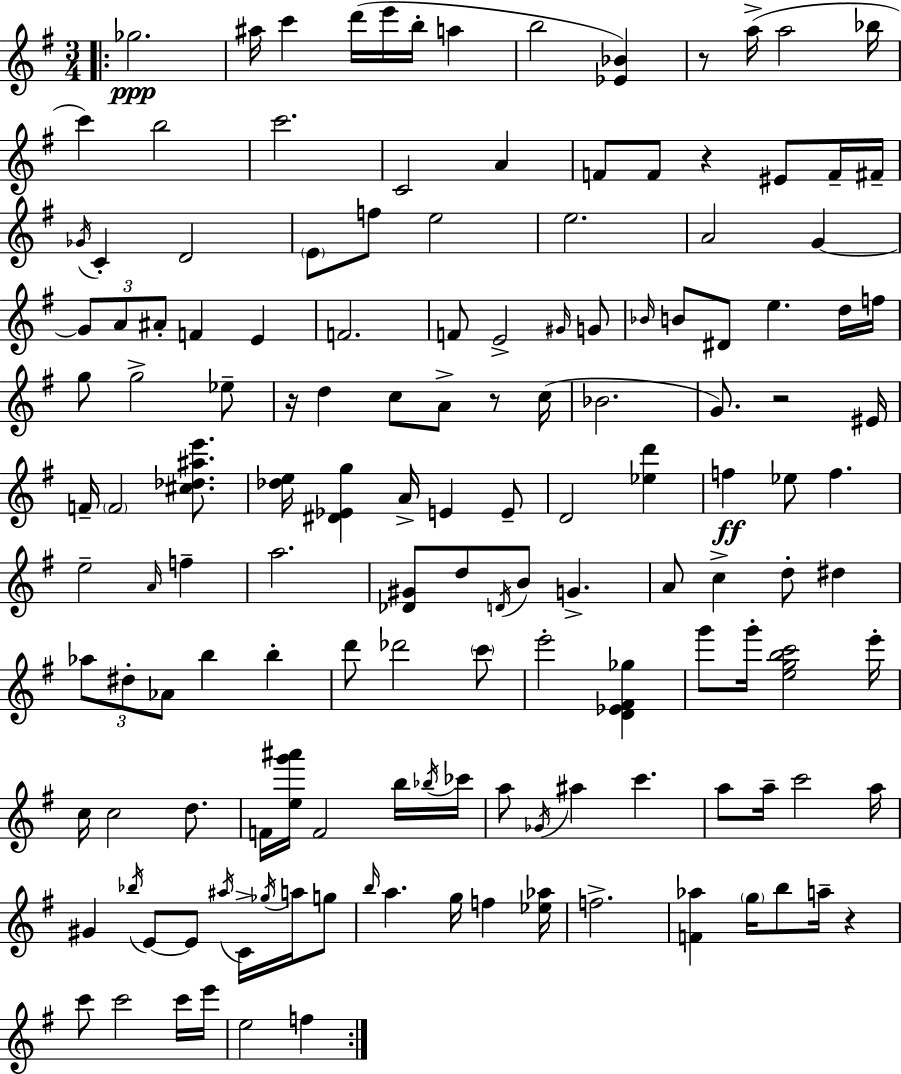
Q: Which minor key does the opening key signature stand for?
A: E minor